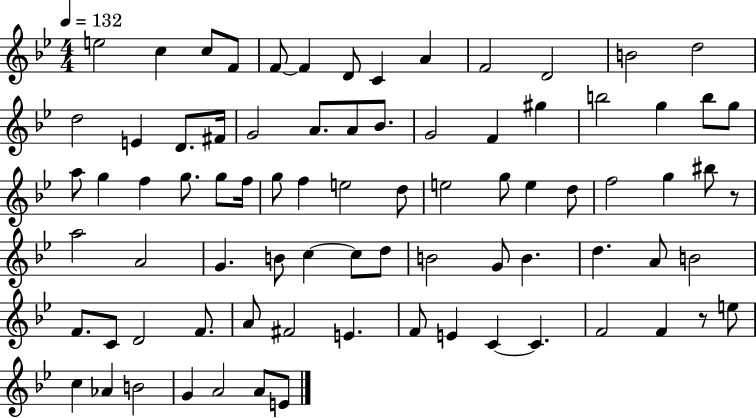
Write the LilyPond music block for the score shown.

{
  \clef treble
  \numericTimeSignature
  \time 4/4
  \key bes \major
  \tempo 4 = 132
  e''2 c''4 c''8 f'8 | f'8~ f'4 d'8 c'4 a'4 | f'2 d'2 | b'2 d''2 | \break d''2 e'4 d'8. fis'16 | g'2 a'8. a'8 bes'8. | g'2 f'4 gis''4 | b''2 g''4 b''8 g''8 | \break a''8 g''4 f''4 g''8. g''8 f''16 | g''8 f''4 e''2 d''8 | e''2 g''8 e''4 d''8 | f''2 g''4 bis''8 r8 | \break a''2 a'2 | g'4. b'8 c''4~ c''8 d''8 | b'2 g'8 b'4. | d''4. a'8 b'2 | \break f'8. c'8 d'2 f'8. | a'8 fis'2 e'4. | f'8 e'4 c'4~ c'4. | f'2 f'4 r8 e''8 | \break c''4 aes'4 b'2 | g'4 a'2 a'8 e'8 | \bar "|."
}